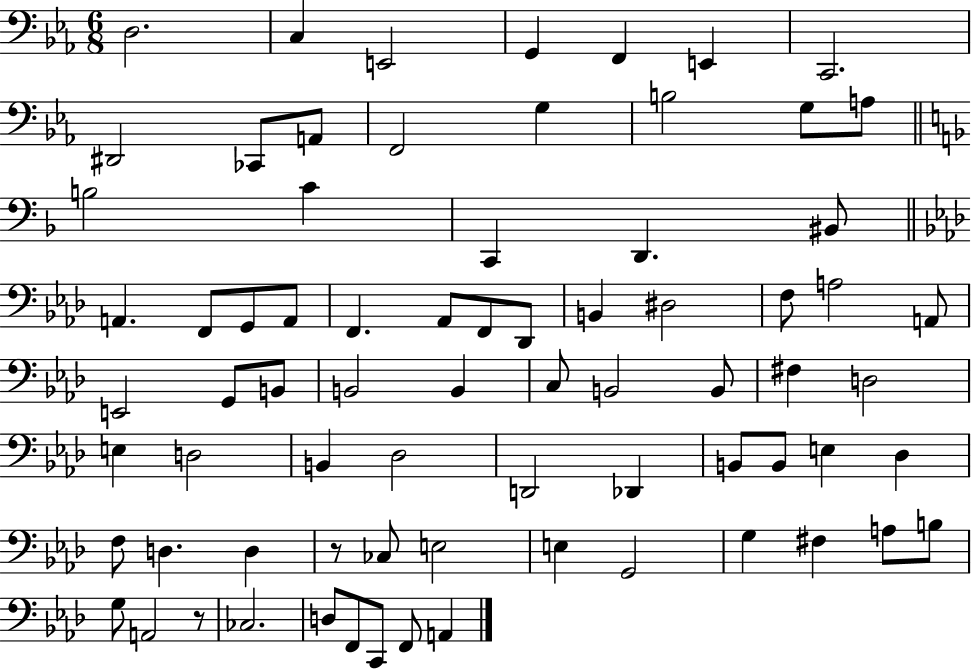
{
  \clef bass
  \numericTimeSignature
  \time 6/8
  \key ees \major
  d2. | c4 e,2 | g,4 f,4 e,4 | c,2. | \break dis,2 ces,8 a,8 | f,2 g4 | b2 g8 a8 | \bar "||" \break \key f \major b2 c'4 | c,4 d,4. bis,8 | \bar "||" \break \key aes \major a,4. f,8 g,8 a,8 | f,4. aes,8 f,8 des,8 | b,4 dis2 | f8 a2 a,8 | \break e,2 g,8 b,8 | b,2 b,4 | c8 b,2 b,8 | fis4 d2 | \break e4 d2 | b,4 des2 | d,2 des,4 | b,8 b,8 e4 des4 | \break f8 d4. d4 | r8 ces8 e2 | e4 g,2 | g4 fis4 a8 b8 | \break g8 a,2 r8 | ces2. | d8 f,8 c,8 f,8 a,4 | \bar "|."
}